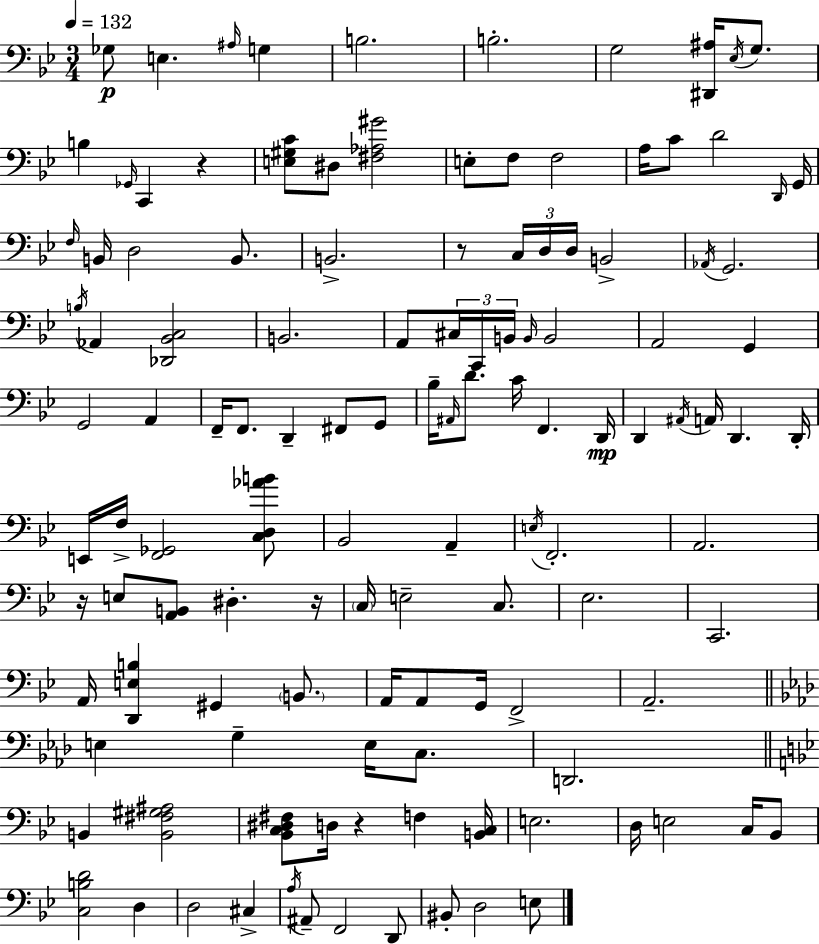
{
  \clef bass
  \numericTimeSignature
  \time 3/4
  \key bes \major
  \tempo 4 = 132
  ges8\p e4. \grace { ais16 } g4 | b2. | b2.-. | g2 <dis, ais>16 \acciaccatura { ees16 } g8. | \break b4 \grace { ges,16 } c,4 r4 | <e gis c'>8 dis8 <fis aes gis'>2 | e8-. f8 f2 | a16 c'8 d'2 \grace { d,16 } g,16 | \break \grace { f16 } b,16 d2 b,8. | b,2.-> | r8 \tuplet 3/2 { c16 d16 d16 } b,2-> | \acciaccatura { aes,16 } g,2. | \break \acciaccatura { b16 } aes,4 <des, bes, c>2 | b,2. | a,8 \tuplet 3/2 { cis16 c,16 b,16 } \grace { b,16 } b,2 | a,2 g,4 | \break g,2 a,4 | f,16-- f,8. d,4-- fis,8 g,8 | bes16-- \grace { ais,16 } d'8. c'16 f,4. d,16\mp | d,4 \acciaccatura { ais,16 } a,16 d,4. d,16-. | \break e,16 f16-> <f, ges,>2 <c d aes' b'>8 | bes,2 a,4-- | \acciaccatura { e16 } f,2.-. | a,2. | \break r16 e8 <a, b,>8 dis4.-. r16 | \parenthesize c16 e2-- c8. | ees2. | c,2. | \break a,16 <d, e b>4 gis,4 \parenthesize b,8. | a,16 a,8 g,16 f,2-> | a,2.-- | \bar "||" \break \key f \minor e4 g4-- e16 c8. | d,2. | \bar "||" \break \key g \minor b,4 <b, fis gis ais>2 | <bes, c dis fis>8 d16 r4 f4 <b, c>16 | e2. | d16 e2 c16 bes,8 | \break <c b d'>2 d4 | d2 cis4-> | \acciaccatura { a16 } ais,8-- f,2 d,8 | bis,8-. d2 e8 | \break \bar "|."
}